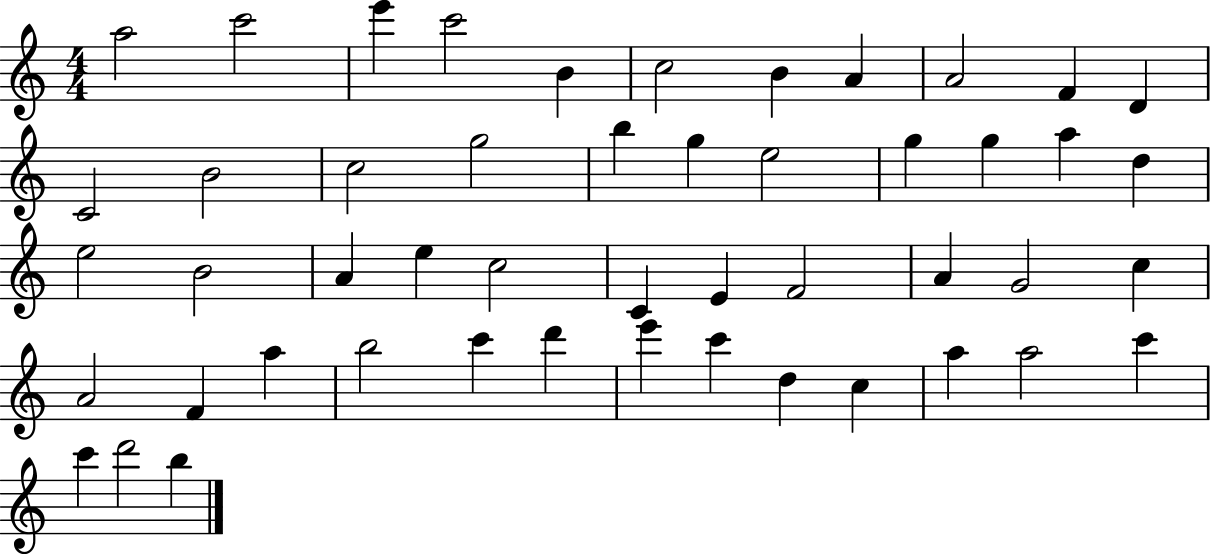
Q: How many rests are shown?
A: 0